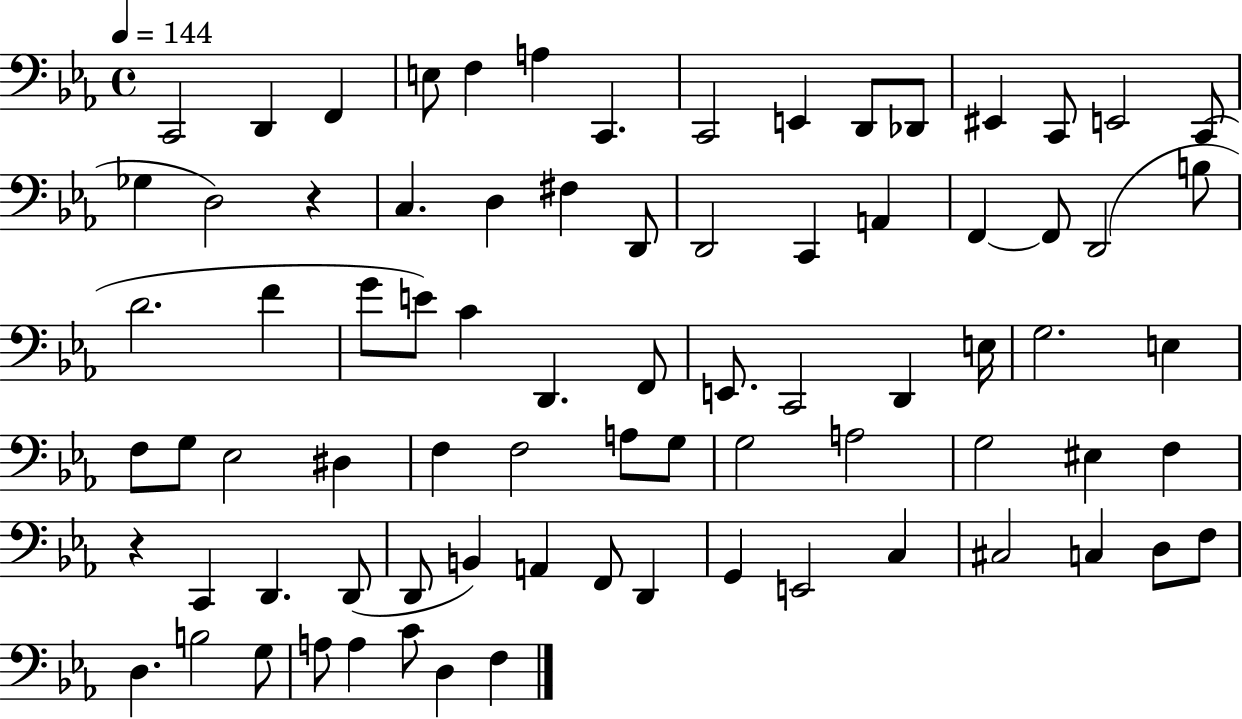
X:1
T:
M:C
L:1/8
Q:1/4=144
K:Eb clef=bass
C,,4 D,,2 F,,2 | =E, F,2 =A,2 C,,3 | C,,4 =E,,2 D,, _D,, | ^E,,2 C,, =E,,4 (C,, |
_G,2 D,4) z2 | C,3 D,2 ^F,2 D,, | D,,4 C,,2 =A,,2 | F,,2- F,, (D,,4 =B, |
D6 F2 | G =E) C2 D,,3 F,, | =E,,3/2 C,,4 D,,2 =E,/2 | G,6 =E,2 |
F, G, E,4 ^D,2 | F,2 F,4 =A, G, | G,4 =A,4 | G,4 ^E,2 F,2 |
z2 C,,2 D,,3 (D,, | D,, =B,,2) =A,,2 F,, D,,2 | G,,2 =E,,4 C,2 | ^C,4 =C,2 D, F, |
D,3 =B,4 G, | =A, =A,2 C D,2 F,2 |]